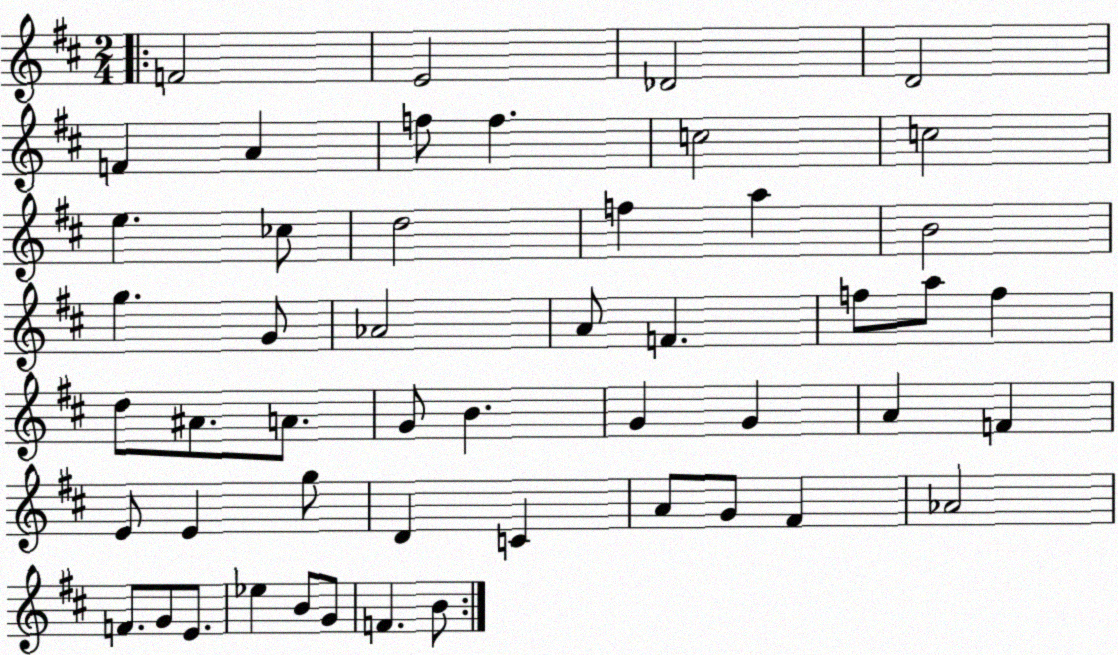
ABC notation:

X:1
T:
M:2/4
L:1/8
K:D
|: =F4 | E4 | _D4 | D4 |
=F2 A2 | =f =f3 | =c4 | =c4 |
e3 _c | d4 | =f2 a2 | B4 |
g3 G | _A4 | A =F3 | =f a =f2 |
d ^A3/2 =A3/2 | G B3 | G2 G2 | A2 =F2 |
E E2 g | D2 =C2 | A G F2 | _A4 |
=F3/2 G E3/2 | _e2 B G | =F3 B :|